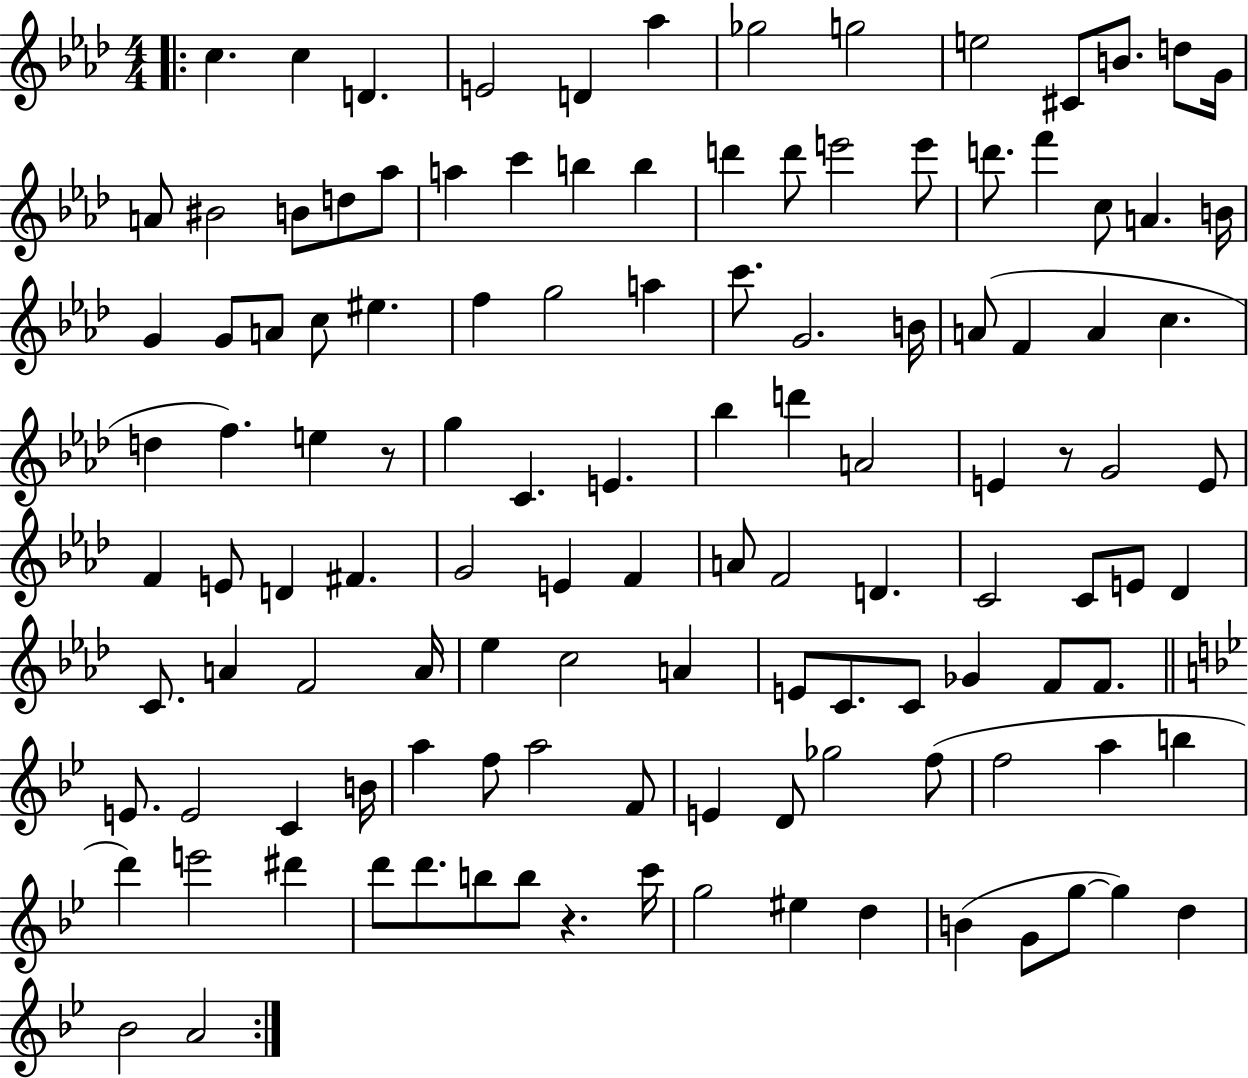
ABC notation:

X:1
T:
M:4/4
L:1/8
K:Ab
|: c3 c2 =D3 | =E4 =D2 a2 | _g4 =g4 | =e4 ^C =B3/2 =d G/2 |
=A ^B4 =B =d _a | =a2 c'2 =b2 =b2 | =d'2 =d' =e'4 =e' | =d'3/2 f'2 c =A3 =B/2 |
G2 G =A c ^e3 | f2 g4 =a2 | c'3/2 G6 =B/2 | (=A F2 =A2 c3 |
=d2 f3) =e2 z | g2 C3 =E3 | b2 =d'2 =A4 | =E2 z G4 =E |
F2 =E =D2 ^F3 | G4 =E2 F2 | =A F4 =D3 | C4 C =E D2 |
C3/2 =A2 F4 =A/2 | e2 c4 =A2 | =E C3/2 C _G2 F F3/2 ||
K:Bb
=E3/2 =E4 C2 =B/2 | a2 f a4 F | =E2 D _g4 (f | f4 a2 =b2 |
d'2) =e'4 ^d'2 | d' d'3/2 =b =b z3 c'/2 | g4 ^e2 d2 | (=B2 G g- g2) d2 |
B4 A4 :|